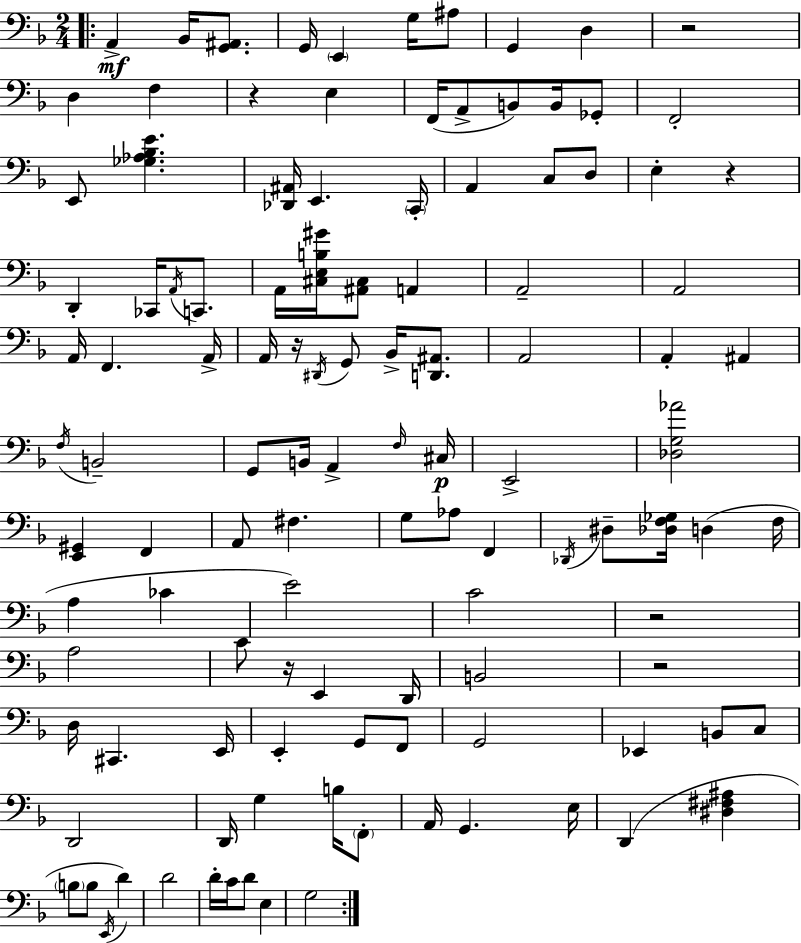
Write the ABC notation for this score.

X:1
T:
M:2/4
L:1/8
K:F clef=bass
|: !mf!!accent!A,,2 B,,/2 [G,,^A,,]3/2 | G,,/2 E,,2 G,/2 ^A, | G,,2 D,2 | z4 |
D,2 F,2 | z2 E,2 | (F,,/2 !accent!A,, =B,,) =B,,/2 ._G,, | .F,,4 |
E,, [_G,_A,B,E]3 | [_D,,^A,,]/2 E,,3 .C,,/2 | A,,2 C, D, | .E,2 z2 |
.D,,2 _C,,/2 {/A,,/2} =C,,3/2 | A,,/2 [^C,E,=B,^G]/2 [^A,,^C,] =A,,2 | !tenuto!A,,4 | A,,4 |
A,,/2 F,,3 !accent!A,,/2 | A,,/2 z/2 {/^D,,/2} G,, !accent!B,,/2 [=D,,^A,,]3/2 | A,,4 | .A,,2 ^A,,2 |
{/F,/2} !tenuto!=B,,4 | G,, =B,,/2 !accent!A,,2 {F,/2} !p!^C,/2 | !accent!E,,4 | [_D,G,_A]4 |
[E,,^G,,]2 F,,2 | A,, ^F,3 | G, _A, F,,2 | {/_D,,/2} !tenuto!^D, [_D,F,_G,]/2 (=D,2 F,/2 |
A,2 _C2 | E4) | C4 | z4 |
A,4 | C z/2 E,,2 D,,/2 | =B,,4 | z4 |
D,/2 ^C,,3 E,,/2 | .E,,2 G,, F,, | G,,4 | _E,,2 =B,, C, |
D,,4 | D,,/2 G,2 =B,/2 .F,, | A,,/2 G,,3 E,/2 | (D,,2 [^D,^F,^A,]2 |
=B, =B, {/E,,/2} D2) | D4 | .D/2 C/2 D E,2 | G,4 :|